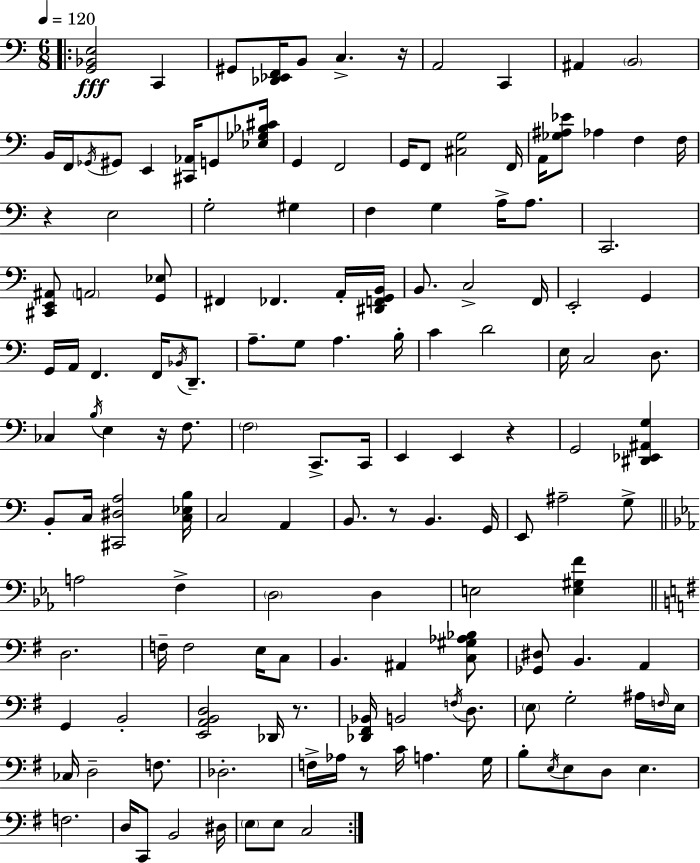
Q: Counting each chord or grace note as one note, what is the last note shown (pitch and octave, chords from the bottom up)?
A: C3